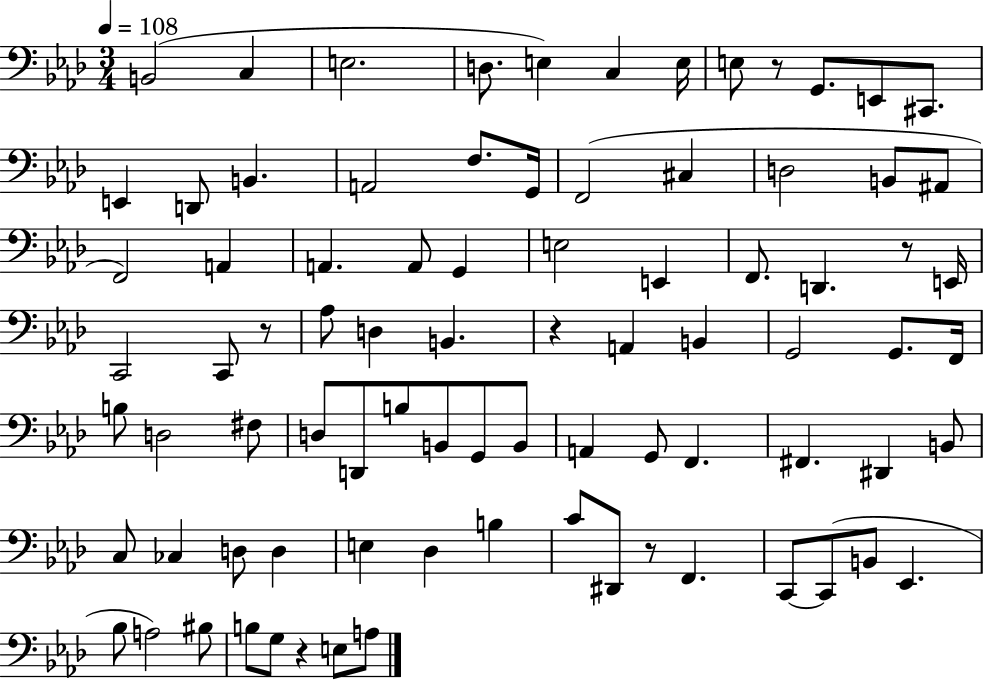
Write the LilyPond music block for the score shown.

{
  \clef bass
  \numericTimeSignature
  \time 3/4
  \key aes \major
  \tempo 4 = 108
  b,2( c4 | e2. | d8. e4) c4 e16 | e8 r8 g,8. e,8 cis,8. | \break e,4 d,8 b,4. | a,2 f8. g,16 | f,2( cis4 | d2 b,8 ais,8 | \break f,2) a,4 | a,4. a,8 g,4 | e2 e,4 | f,8. d,4. r8 e,16 | \break c,2 c,8 r8 | aes8 d4 b,4. | r4 a,4 b,4 | g,2 g,8. f,16 | \break b8 d2 fis8 | d8 d,8 b8 b,8 g,8 b,8 | a,4 g,8 f,4. | fis,4. dis,4 b,8 | \break c8 ces4 d8 d4 | e4 des4 b4 | c'8 dis,8 r8 f,4. | c,8~ c,8( b,8 ees,4. | \break bes8 a2) bis8 | b8 g8 r4 e8 a8 | \bar "|."
}